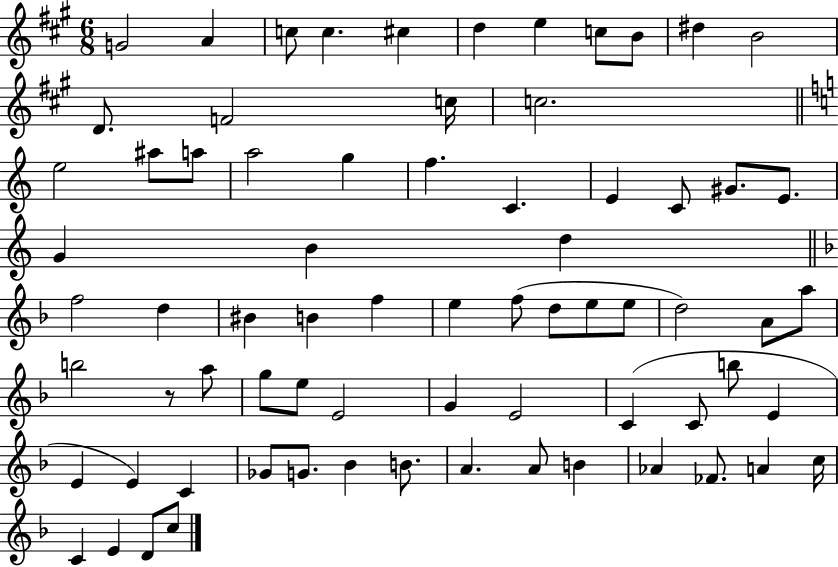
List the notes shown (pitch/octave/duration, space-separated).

G4/h A4/q C5/e C5/q. C#5/q D5/q E5/q C5/e B4/e D#5/q B4/h D4/e. F4/h C5/s C5/h. E5/h A#5/e A5/e A5/h G5/q F5/q. C4/q. E4/q C4/e G#4/e. E4/e. G4/q B4/q D5/q F5/h D5/q B#4/q B4/q F5/q E5/q F5/e D5/e E5/e E5/e D5/h A4/e A5/e B5/h R/e A5/e G5/e E5/e E4/h G4/q E4/h C4/q C4/e B5/e E4/q E4/q E4/q C4/q Gb4/e G4/e. Bb4/q B4/e. A4/q. A4/e B4/q Ab4/q Fb4/e. A4/q C5/s C4/q E4/q D4/e C5/e